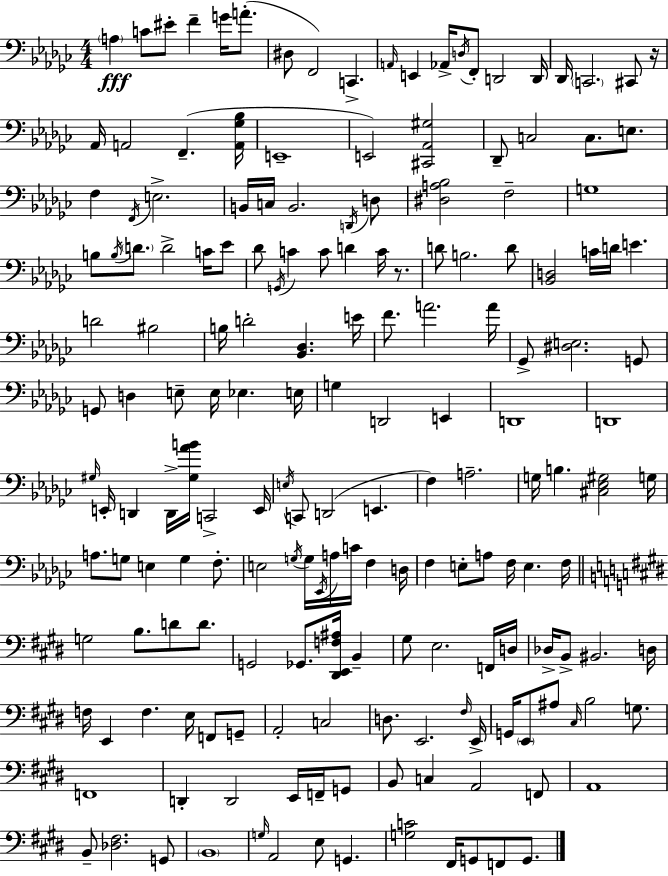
{
  \clef bass
  \numericTimeSignature
  \time 4/4
  \key ees \minor
  \parenthesize a4\fff c'8 eis'8-. f'4-- g'16 a'8.-.( | dis8 f,2) c,4.-> | \grace { a,16 } e,4 aes,16-> \acciaccatura { d16 } f,8-. d,2 d,16 | des,16 \parenthesize c,2. cis,8 r16 | \break aes,16 a,2 f,4.--( <a, ges bes>16 | e,1-- | e,2) <cis, aes, gis>2 | des,8-- c2 c8. e8. | \break f4 \acciaccatura { f,16 } e2.-> | b,16 c16 b,2. \acciaccatura { d,16 } d8 | <dis a bes>2 f2-- | g1 | \break b8 \acciaccatura { b16 } \parenthesize d'8. d'2-> c'16 ees'8 | des'8 \acciaccatura { g,16 } c'4 c'8 d'4 c'16 r8. | d'8 b2. d'8 | <bes, d>2 c'16 d'16 e'4. | \break d'2 bis2 | b16 d'2-. <bes, des>4. e'16 | f'8. a'2. a'16 | ges,8-> <dis e>2. g,8 | \break g,8 d4 e8-- e16 ees4. e16 | g4 d,2 e,4 | d,1 | d,1 | \break \grace { gis16 } e,16-. d,4 d,16-> <gis aes' b'>16 c,2-> e,16 | \acciaccatura { e16 } c,8 d,2( e,4. | f4) a2.-- | g16 b4. <cis ees gis>2 g16 | \break a8. g8 e4 g4 f8.-. | e2 \acciaccatura { g16 } g16 \acciaccatura { ees,16 } a16 c'16 f4 d16 | f4 e8-. a8 f16 e4. f16 | \bar "||" \break \key e \major g2 b8. d'8 d'8. | g,2 ges,8. <dis, e, f ais>16 b,4-- | gis8 e2. f,16 d16 | des16-> b,8-> bis,2. d16 | \break f16 e,4 f4. e16 f,8 g,8-- | a,2-. c2 | d8. e,2. \grace { fis16 } e,16-> | g,16 \parenthesize e,8 ais8 \grace { cis16 } b2 g8. | \break f,1 | d,4-. d,2 e,16 f,16-- g,8 | b,8 c4 a,2 f,8 | a,1 | \break b,8-- <des fis>2. g,8 | \parenthesize b,1 | \grace { g16 } a,2 e8 g,4. | <g c'>2 fis,16 g,8 f,8 g,8. | \break \bar "|."
}